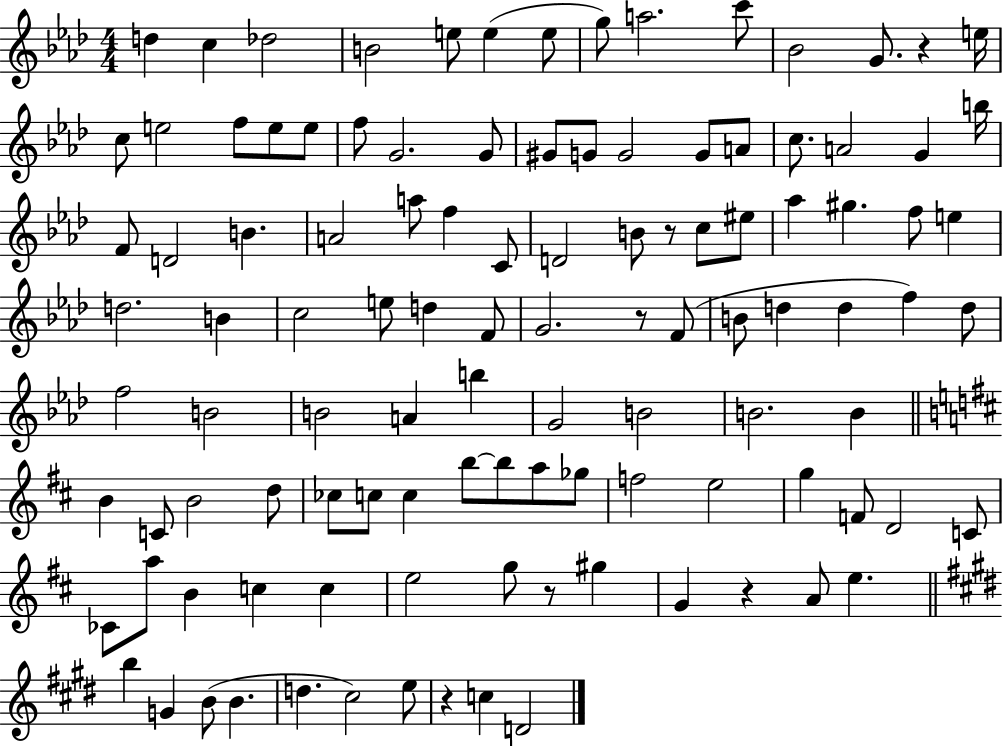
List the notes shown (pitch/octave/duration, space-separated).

D5/q C5/q Db5/h B4/h E5/e E5/q E5/e G5/e A5/h. C6/e Bb4/h G4/e. R/q E5/s C5/e E5/h F5/e E5/e E5/e F5/e G4/h. G4/e G#4/e G4/e G4/h G4/e A4/e C5/e. A4/h G4/q B5/s F4/e D4/h B4/q. A4/h A5/e F5/q C4/e D4/h B4/e R/e C5/e E#5/e Ab5/q G#5/q. F5/e E5/q D5/h. B4/q C5/h E5/e D5/q F4/e G4/h. R/e F4/e B4/e D5/q D5/q F5/q D5/e F5/h B4/h B4/h A4/q B5/q G4/h B4/h B4/h. B4/q B4/q C4/e B4/h D5/e Cb5/e C5/e C5/q B5/e B5/e A5/e Gb5/e F5/h E5/h G5/q F4/e D4/h C4/e Cb4/e A5/e B4/q C5/q C5/q E5/h G5/e R/e G#5/q G4/q R/q A4/e E5/q. B5/q G4/q B4/e B4/q. D5/q. C#5/h E5/e R/q C5/q D4/h